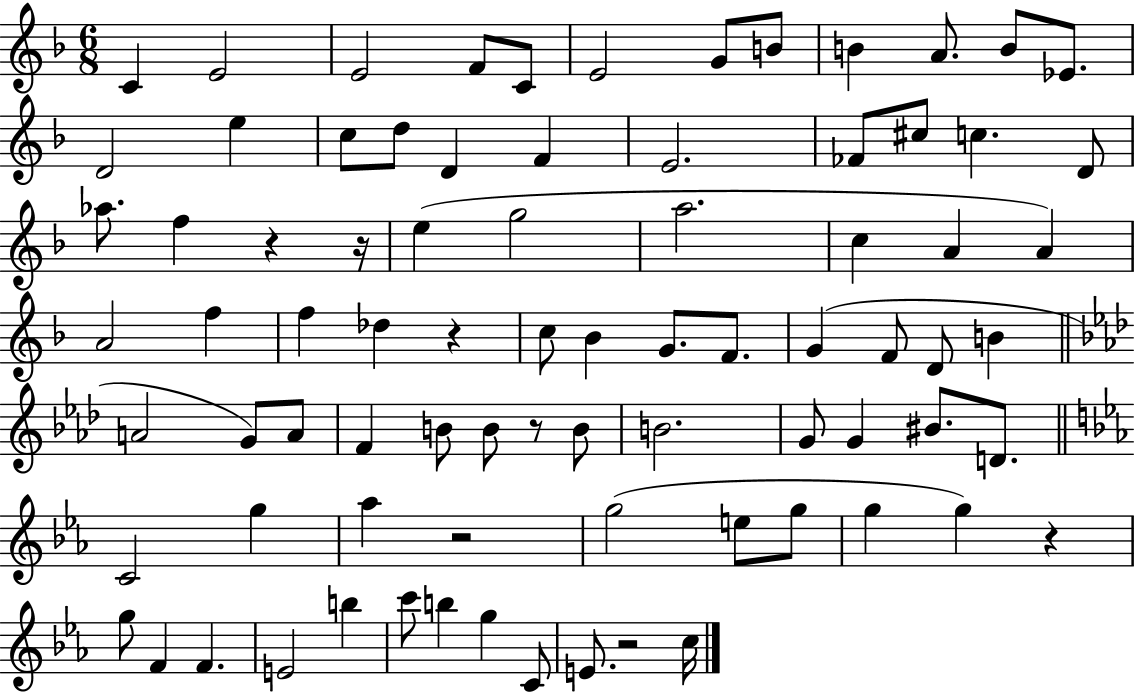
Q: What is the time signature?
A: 6/8